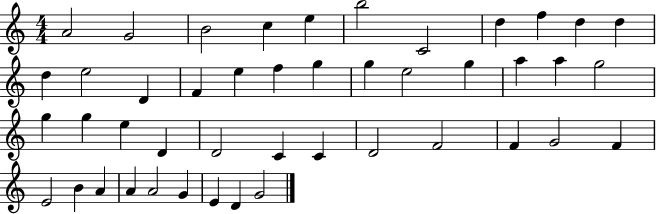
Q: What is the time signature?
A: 4/4